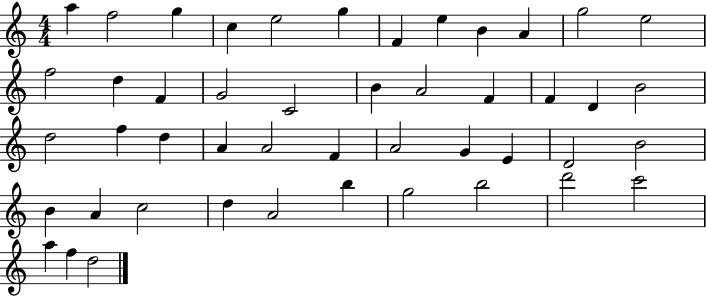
{
  \clef treble
  \numericTimeSignature
  \time 4/4
  \key c \major
  a''4 f''2 g''4 | c''4 e''2 g''4 | f'4 e''4 b'4 a'4 | g''2 e''2 | \break f''2 d''4 f'4 | g'2 c'2 | b'4 a'2 f'4 | f'4 d'4 b'2 | \break d''2 f''4 d''4 | a'4 a'2 f'4 | a'2 g'4 e'4 | d'2 b'2 | \break b'4 a'4 c''2 | d''4 a'2 b''4 | g''2 b''2 | d'''2 c'''2 | \break a''4 f''4 d''2 | \bar "|."
}